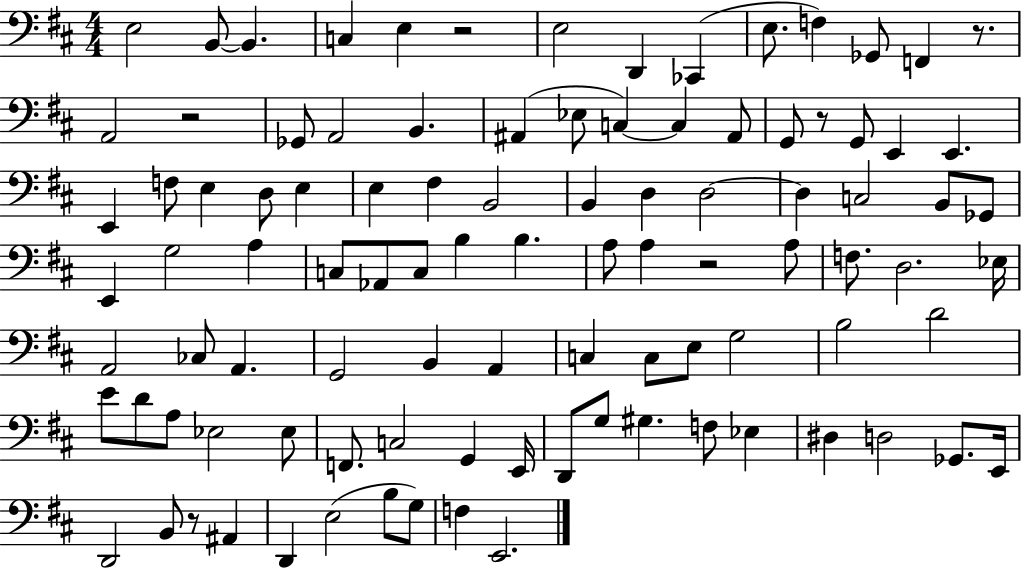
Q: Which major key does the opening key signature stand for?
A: D major